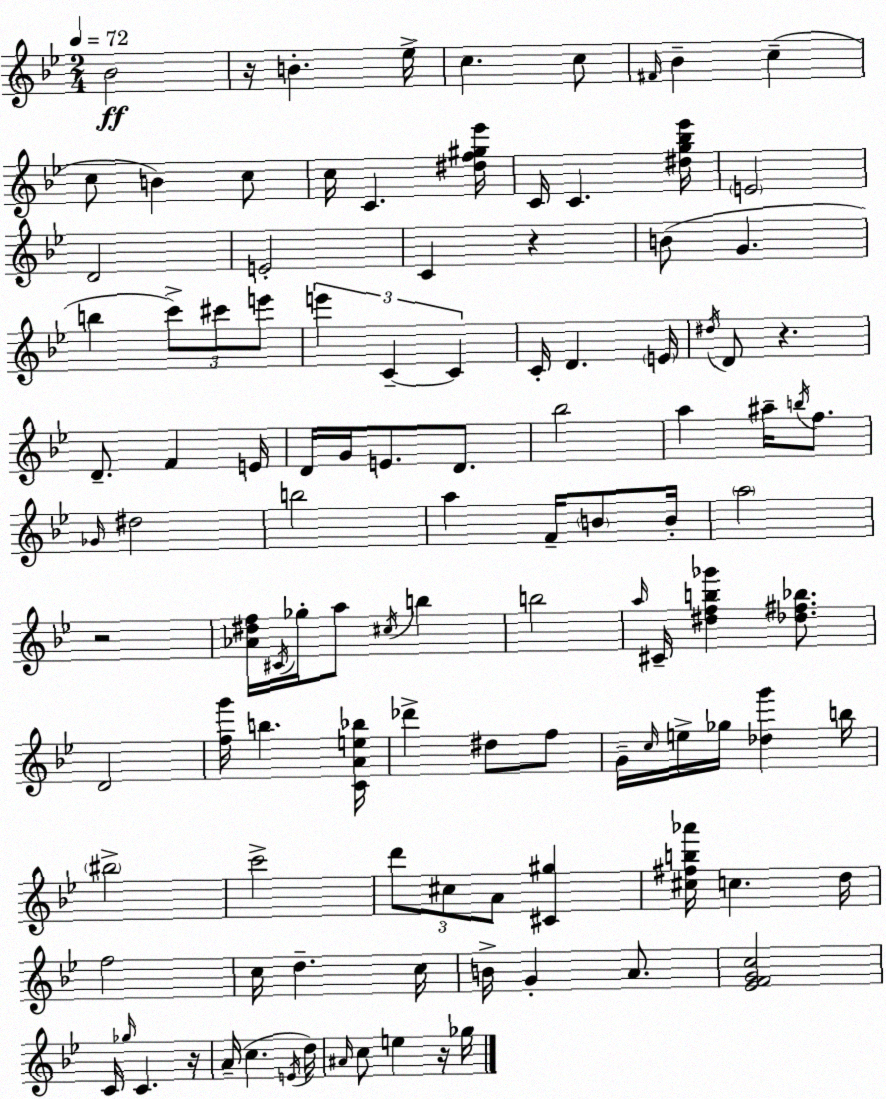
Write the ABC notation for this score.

X:1
T:
M:2/4
L:1/8
Q:1/4=72
K:Bb
!ff!B4 | z/2 .=B3 !accent!e/2 | c3 c | {^F/2} !tenuto!B2 (!tenuto!c2 |
c =B2) c | c/2 C3 [^df^ge']/2 | C/2 C3 [^dgbe']/2 | =E4 |
D4 | .=E4 | C2 z2 | (=B G3 |
=b2 (3!accent!c') ^c' =e' | (3=e'2 !tenuto!C2- C2 | .C/2 D3 =E/2 | {/^d/2} =D z3 |
!tenuto!D3/2 F2 =E/2 | D/2 G/2 =E3/2 D3/2 | b4 | a2 !tenuto!^a/2 {/=b/2} f3/2 |
{_G/2} ^d4 | =b4 | a2 !tenuto!F/2 =B .=B/2 | a4 |
z4 | [_A^df]/2 {/^C/2} ._g/2 =a {/^c/2} =b2 | =b4 | {a/2} !tenuto!^C/2 [^df=b_g']2 [_d^f_b]3/2 |
D4 | [fg']/2 =b3 [CA=e_b]/2 | !accent!_d'2 ^d f | !tenuto!G/2 {c/2} !accent!=e/2 _g/2 [_d=g']2 =b/2 |
!accent!^b4 | !accent!c'4 | (3d' ^c A [^C^g]2 | [^c^f=b_a']/2 =c3 d/2 |
f4 | c/2 !tenuto!d3 c/2 | !accent!=B/2 .G2 A3/2 | [EFGc]4 |
C/2 {_g/2} C3 z/2 | (!tenuto!A/2 c3 {/=E/2} d/2) | {^A/2} c =e2 z/2 _g/2 |]